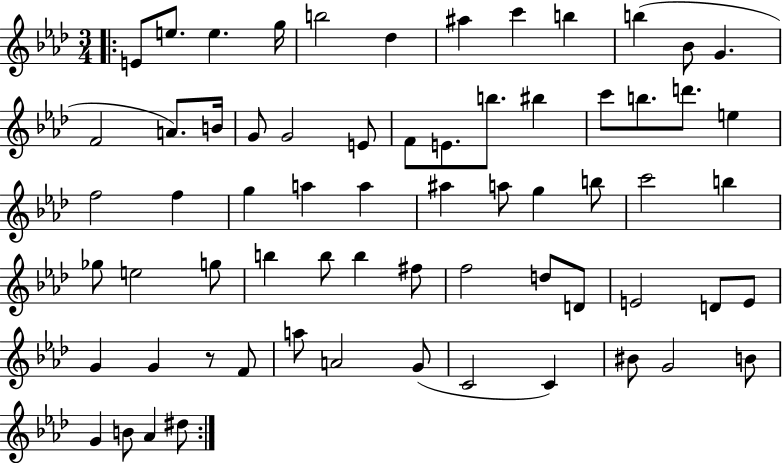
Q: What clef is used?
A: treble